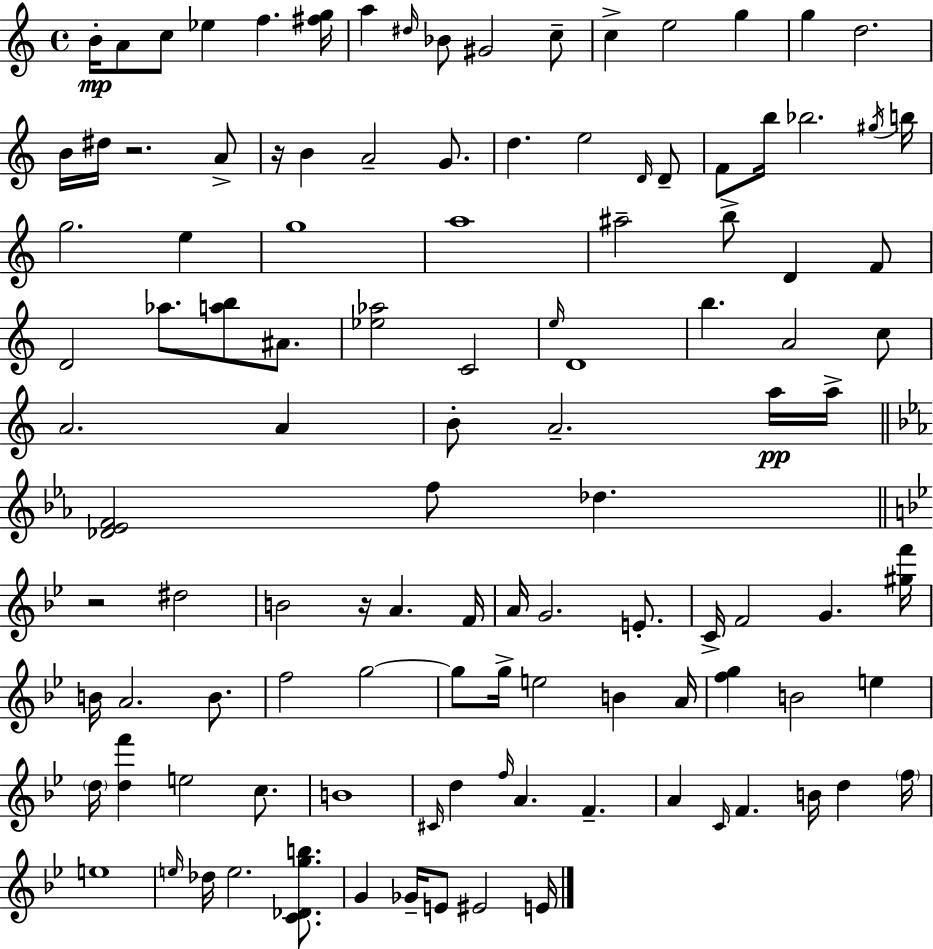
X:1
T:
M:C
L:1/8
K:Am
!mp!.B/2 A c _e2 f3 [^fg]/2 | a2 {^d/2} _B ^G4 !tenuto!c | !accent!c2 e4 g2 | g2 d6 |
B/2 ^d/2 z6 !accent!A | z/2 B2 !tenuto!A4 G3/2 | d3 e4 {D/2} !tenuto!D | F b/2 _b6 {/^g/2} =b/2 |
g6 e2 | g8 | a8 | !tenuto!^a4 !accent!b D2 F |
D4 _a3/2 [=ab] ^A3/2 | [_e_a]4 C4 | {e/2} D8 | b3 A4 c |
A6 A2 | .B !tenuto!A6 !pp!a/2 !accent!a/2 ||
K:Cm
[_DEF]4 f _d3 ||
K:Bb
z4 ^d4 | =B4 z/2 A3 F/2 | A/2 G6 .=E3/2 | !accent!C/2 F4 G3 [^gf']/2 |
=B/2 A6 =B3/2 | f4 g4- | g !accent!g/2 =e4 =B2 A/2 | [fg]2 =B4 =e2 |
d/2 [df']2 =e4 c3/2 | =B8 | {^C/2} d2 {f/2} A3 !tenuto!F3 | A2 {C/2} F3 =B/2 d2 f/2 |
=e8 | {=e/2} _d/2 =e6 [C_Dg=b]3/2 | G2 !tenuto!_G/2 =E ^E4 =E/2 |]